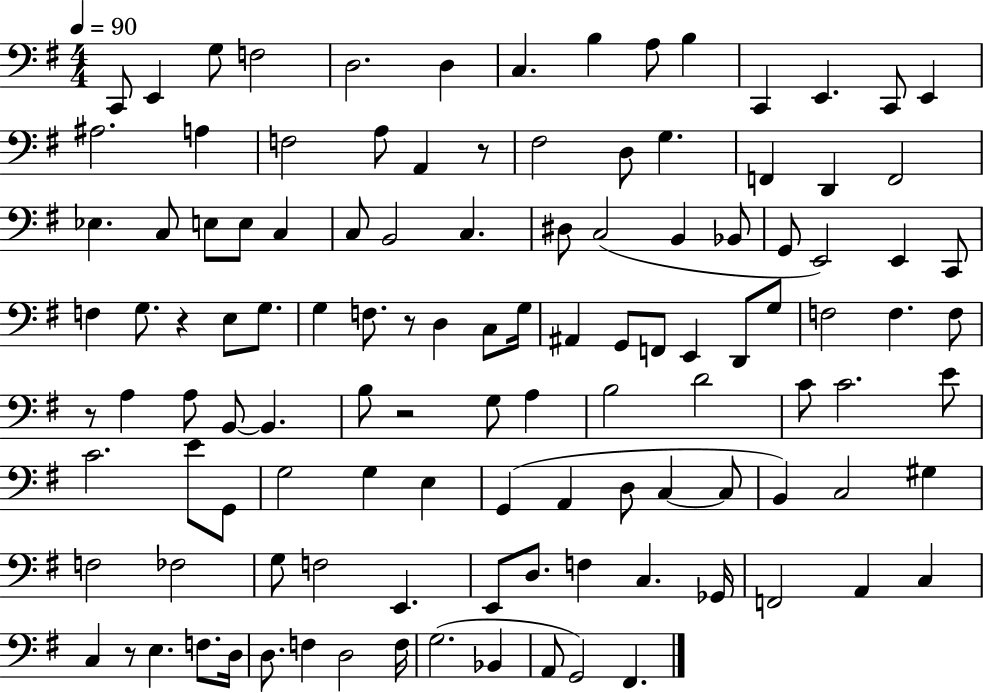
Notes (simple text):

C2/e E2/q G3/e F3/h D3/h. D3/q C3/q. B3/q A3/e B3/q C2/q E2/q. C2/e E2/q A#3/h. A3/q F3/h A3/e A2/q R/e F#3/h D3/e G3/q. F2/q D2/q F2/h Eb3/q. C3/e E3/e E3/e C3/q C3/e B2/h C3/q. D#3/e C3/h B2/q Bb2/e G2/e E2/h E2/q C2/e F3/q G3/e. R/q E3/e G3/e. G3/q F3/e. R/e D3/q C3/e G3/s A#2/q G2/e F2/e E2/q D2/e G3/e F3/h F3/q. F3/e R/e A3/q A3/e B2/e B2/q. B3/e R/h G3/e A3/q B3/h D4/h C4/e C4/h. E4/e C4/h. E4/e G2/e G3/h G3/q E3/q G2/q A2/q D3/e C3/q C3/e B2/q C3/h G#3/q F3/h Fb3/h G3/e F3/h E2/q. E2/e D3/e. F3/q C3/q. Gb2/s F2/h A2/q C3/q C3/q R/e E3/q. F3/e. D3/s D3/e. F3/q D3/h F3/s G3/h. Bb2/q A2/e G2/h F#2/q.